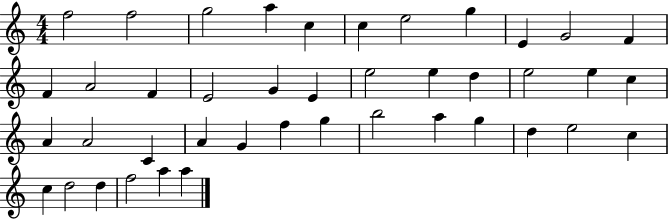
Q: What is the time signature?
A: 4/4